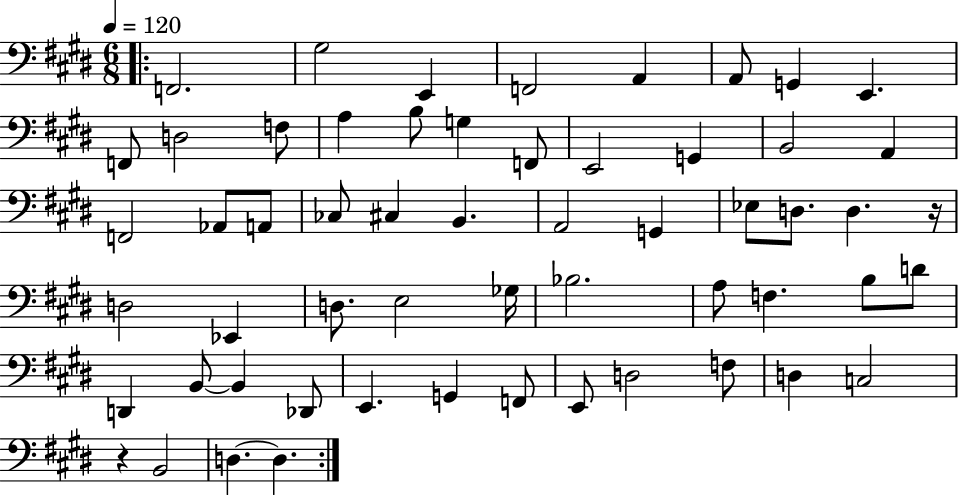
F2/h. G#3/h E2/q F2/h A2/q A2/e G2/q E2/q. F2/e D3/h F3/e A3/q B3/e G3/q F2/e E2/h G2/q B2/h A2/q F2/h Ab2/e A2/e Cb3/e C#3/q B2/q. A2/h G2/q Eb3/e D3/e. D3/q. R/s D3/h Eb2/q D3/e. E3/h Gb3/s Bb3/h. A3/e F3/q. B3/e D4/e D2/q B2/e B2/q Db2/e E2/q. G2/q F2/e E2/e D3/h F3/e D3/q C3/h R/q B2/h D3/q. D3/q.